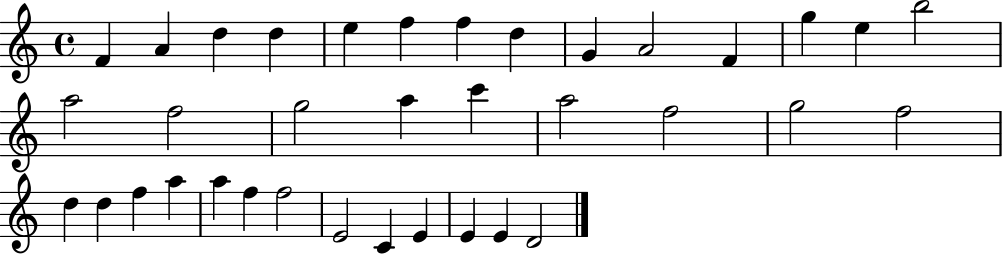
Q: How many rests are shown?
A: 0